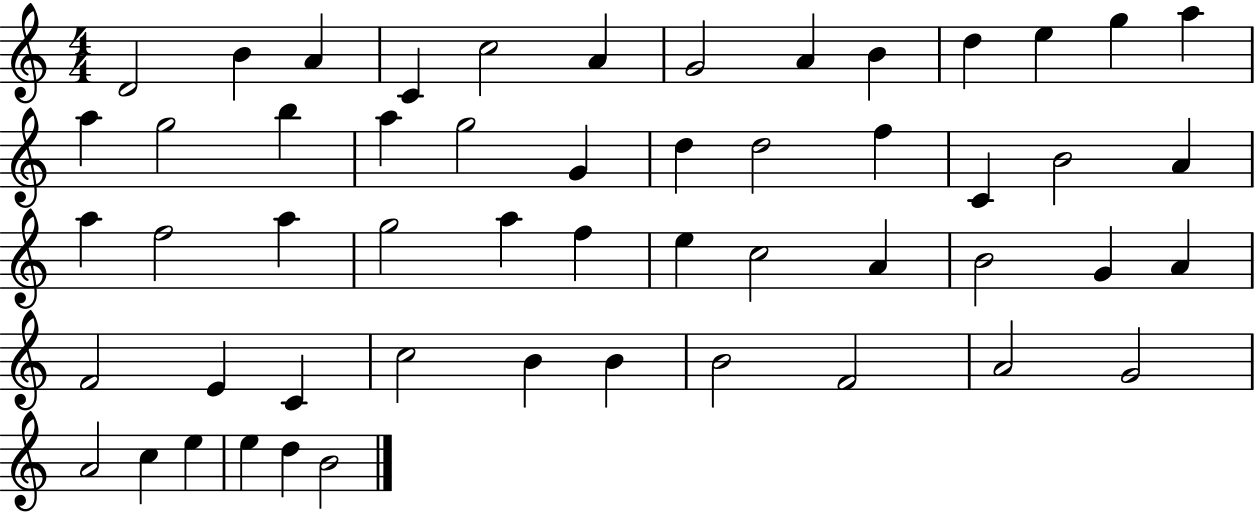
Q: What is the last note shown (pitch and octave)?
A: B4